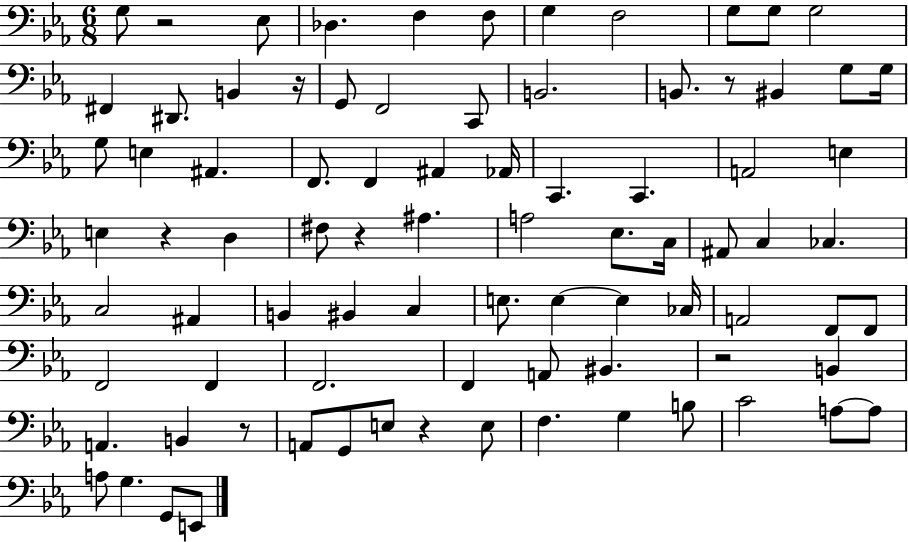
G3/e R/h Eb3/e Db3/q. F3/q F3/e G3/q F3/h G3/e G3/e G3/h F#2/q D#2/e. B2/q R/s G2/e F2/h C2/e B2/h. B2/e. R/e B#2/q G3/e G3/s G3/e E3/q A#2/q. F2/e. F2/q A#2/q Ab2/s C2/q. C2/q. A2/h E3/q E3/q R/q D3/q F#3/e R/q A#3/q. A3/h Eb3/e. C3/s A#2/e C3/q Cb3/q. C3/h A#2/q B2/q B#2/q C3/q E3/e. E3/q E3/q Cb3/s A2/h F2/e F2/e F2/h F2/q F2/h. F2/q A2/e B#2/q. R/h B2/q A2/q. B2/q R/e A2/e G2/e E3/e R/q E3/e F3/q. G3/q B3/e C4/h A3/e A3/e A3/e G3/q. G2/e E2/e